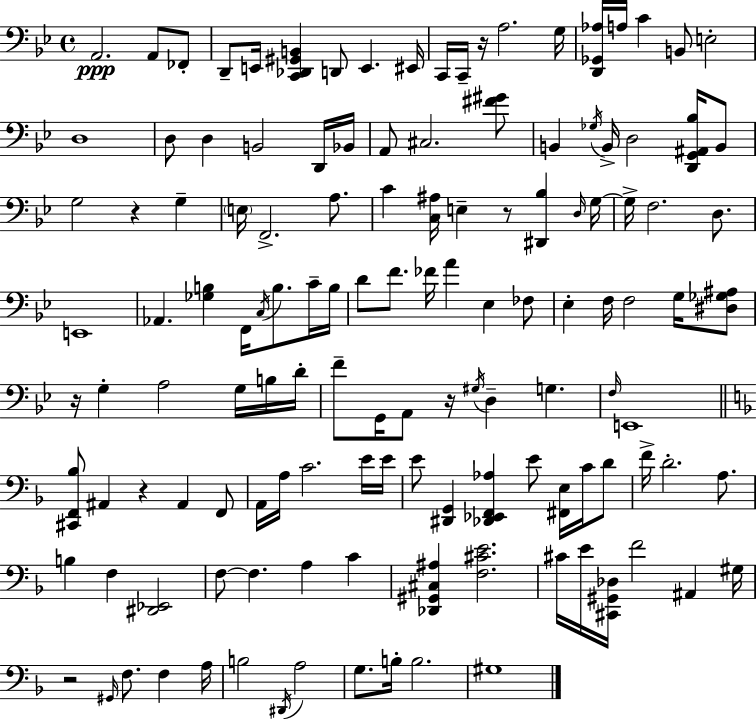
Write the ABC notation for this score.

X:1
T:
M:C
L:1/8
K:Bb clef=bass
!ppp!A,,6 A,, ._F,, | !tenuto!D,, =E,,/2 [C,,_D,,^G,,=B,,]2 =D,, =E,,3 ^E,,/2 | C,,/2 !tenuto!C,,/2 z/2 A,6 G,/2 | [D,,_G,,_A,]/2 =A,/2 C2 =B,, .=E,4 |
D,8 | D, D,2 =B,,4 D,,/2 _B,,/2 | A,, ^C,6 [^F^G] | =B,,2 {/_G,/2} !accent!=B,,/2 D,4 [D,,=G,,^A,,_B,]/2 =B,, |
G,4 z2 !tenuto!G,2 | =E,/2 !accent!F,,6 A,3/2 | C2 [C,^A,]/2 !tenuto!=E,2 z [^D,,B,]2 {=D,/2} G,/2- | !accent!G,/2 F,6 D,3/2 |
=E,,8 | _A,,3 [_G,=B,]2 F,,/2 {/C,/2} =B,3/2 !tenuto!C/2 =B,/2 | D F3/2 _F/2 A2 E,2 _F, | .E,2 F,/2 F,4 G,/2 [^D,_G,^A,] |
z/2 .G,2 A,4 G,/2 =B,/2 .D/2 | !tenuto!F G,,/2 A,, z/2 {/^G,/2} !tenuto!D,2 =G,3 | {F,/2} =E,,8 ||
K:F clef=bass
[^C,,F,,B,] ^A,,2 z2 ^A,,2 F,, | A,,/2 A,/2 C6 E/2 E/2 | E [^D,,G,,]2 [_D,,_E,,F,,_A,]2 =E [^F,,=E,]/2 C/2 =D | !accent!F/2 .D6 A,3/2 |
=B,2 F,2 [^D,,_E,,]4 | F,- F,3 A,2 C2 | [_D,,^G,,^C,^A,]2 [F,^CE]6 | ^C/2 E/2 [^C,,^G,,_D,]/2 F4 ^A,,2 ^G,/2 |
z4 {^G,,/2} F,3/2 F,2 A,/2 | =B,4 {/^D,,/2} A,4 | G,3/2 .=B,/2 =B,6 | ^G,8 |]